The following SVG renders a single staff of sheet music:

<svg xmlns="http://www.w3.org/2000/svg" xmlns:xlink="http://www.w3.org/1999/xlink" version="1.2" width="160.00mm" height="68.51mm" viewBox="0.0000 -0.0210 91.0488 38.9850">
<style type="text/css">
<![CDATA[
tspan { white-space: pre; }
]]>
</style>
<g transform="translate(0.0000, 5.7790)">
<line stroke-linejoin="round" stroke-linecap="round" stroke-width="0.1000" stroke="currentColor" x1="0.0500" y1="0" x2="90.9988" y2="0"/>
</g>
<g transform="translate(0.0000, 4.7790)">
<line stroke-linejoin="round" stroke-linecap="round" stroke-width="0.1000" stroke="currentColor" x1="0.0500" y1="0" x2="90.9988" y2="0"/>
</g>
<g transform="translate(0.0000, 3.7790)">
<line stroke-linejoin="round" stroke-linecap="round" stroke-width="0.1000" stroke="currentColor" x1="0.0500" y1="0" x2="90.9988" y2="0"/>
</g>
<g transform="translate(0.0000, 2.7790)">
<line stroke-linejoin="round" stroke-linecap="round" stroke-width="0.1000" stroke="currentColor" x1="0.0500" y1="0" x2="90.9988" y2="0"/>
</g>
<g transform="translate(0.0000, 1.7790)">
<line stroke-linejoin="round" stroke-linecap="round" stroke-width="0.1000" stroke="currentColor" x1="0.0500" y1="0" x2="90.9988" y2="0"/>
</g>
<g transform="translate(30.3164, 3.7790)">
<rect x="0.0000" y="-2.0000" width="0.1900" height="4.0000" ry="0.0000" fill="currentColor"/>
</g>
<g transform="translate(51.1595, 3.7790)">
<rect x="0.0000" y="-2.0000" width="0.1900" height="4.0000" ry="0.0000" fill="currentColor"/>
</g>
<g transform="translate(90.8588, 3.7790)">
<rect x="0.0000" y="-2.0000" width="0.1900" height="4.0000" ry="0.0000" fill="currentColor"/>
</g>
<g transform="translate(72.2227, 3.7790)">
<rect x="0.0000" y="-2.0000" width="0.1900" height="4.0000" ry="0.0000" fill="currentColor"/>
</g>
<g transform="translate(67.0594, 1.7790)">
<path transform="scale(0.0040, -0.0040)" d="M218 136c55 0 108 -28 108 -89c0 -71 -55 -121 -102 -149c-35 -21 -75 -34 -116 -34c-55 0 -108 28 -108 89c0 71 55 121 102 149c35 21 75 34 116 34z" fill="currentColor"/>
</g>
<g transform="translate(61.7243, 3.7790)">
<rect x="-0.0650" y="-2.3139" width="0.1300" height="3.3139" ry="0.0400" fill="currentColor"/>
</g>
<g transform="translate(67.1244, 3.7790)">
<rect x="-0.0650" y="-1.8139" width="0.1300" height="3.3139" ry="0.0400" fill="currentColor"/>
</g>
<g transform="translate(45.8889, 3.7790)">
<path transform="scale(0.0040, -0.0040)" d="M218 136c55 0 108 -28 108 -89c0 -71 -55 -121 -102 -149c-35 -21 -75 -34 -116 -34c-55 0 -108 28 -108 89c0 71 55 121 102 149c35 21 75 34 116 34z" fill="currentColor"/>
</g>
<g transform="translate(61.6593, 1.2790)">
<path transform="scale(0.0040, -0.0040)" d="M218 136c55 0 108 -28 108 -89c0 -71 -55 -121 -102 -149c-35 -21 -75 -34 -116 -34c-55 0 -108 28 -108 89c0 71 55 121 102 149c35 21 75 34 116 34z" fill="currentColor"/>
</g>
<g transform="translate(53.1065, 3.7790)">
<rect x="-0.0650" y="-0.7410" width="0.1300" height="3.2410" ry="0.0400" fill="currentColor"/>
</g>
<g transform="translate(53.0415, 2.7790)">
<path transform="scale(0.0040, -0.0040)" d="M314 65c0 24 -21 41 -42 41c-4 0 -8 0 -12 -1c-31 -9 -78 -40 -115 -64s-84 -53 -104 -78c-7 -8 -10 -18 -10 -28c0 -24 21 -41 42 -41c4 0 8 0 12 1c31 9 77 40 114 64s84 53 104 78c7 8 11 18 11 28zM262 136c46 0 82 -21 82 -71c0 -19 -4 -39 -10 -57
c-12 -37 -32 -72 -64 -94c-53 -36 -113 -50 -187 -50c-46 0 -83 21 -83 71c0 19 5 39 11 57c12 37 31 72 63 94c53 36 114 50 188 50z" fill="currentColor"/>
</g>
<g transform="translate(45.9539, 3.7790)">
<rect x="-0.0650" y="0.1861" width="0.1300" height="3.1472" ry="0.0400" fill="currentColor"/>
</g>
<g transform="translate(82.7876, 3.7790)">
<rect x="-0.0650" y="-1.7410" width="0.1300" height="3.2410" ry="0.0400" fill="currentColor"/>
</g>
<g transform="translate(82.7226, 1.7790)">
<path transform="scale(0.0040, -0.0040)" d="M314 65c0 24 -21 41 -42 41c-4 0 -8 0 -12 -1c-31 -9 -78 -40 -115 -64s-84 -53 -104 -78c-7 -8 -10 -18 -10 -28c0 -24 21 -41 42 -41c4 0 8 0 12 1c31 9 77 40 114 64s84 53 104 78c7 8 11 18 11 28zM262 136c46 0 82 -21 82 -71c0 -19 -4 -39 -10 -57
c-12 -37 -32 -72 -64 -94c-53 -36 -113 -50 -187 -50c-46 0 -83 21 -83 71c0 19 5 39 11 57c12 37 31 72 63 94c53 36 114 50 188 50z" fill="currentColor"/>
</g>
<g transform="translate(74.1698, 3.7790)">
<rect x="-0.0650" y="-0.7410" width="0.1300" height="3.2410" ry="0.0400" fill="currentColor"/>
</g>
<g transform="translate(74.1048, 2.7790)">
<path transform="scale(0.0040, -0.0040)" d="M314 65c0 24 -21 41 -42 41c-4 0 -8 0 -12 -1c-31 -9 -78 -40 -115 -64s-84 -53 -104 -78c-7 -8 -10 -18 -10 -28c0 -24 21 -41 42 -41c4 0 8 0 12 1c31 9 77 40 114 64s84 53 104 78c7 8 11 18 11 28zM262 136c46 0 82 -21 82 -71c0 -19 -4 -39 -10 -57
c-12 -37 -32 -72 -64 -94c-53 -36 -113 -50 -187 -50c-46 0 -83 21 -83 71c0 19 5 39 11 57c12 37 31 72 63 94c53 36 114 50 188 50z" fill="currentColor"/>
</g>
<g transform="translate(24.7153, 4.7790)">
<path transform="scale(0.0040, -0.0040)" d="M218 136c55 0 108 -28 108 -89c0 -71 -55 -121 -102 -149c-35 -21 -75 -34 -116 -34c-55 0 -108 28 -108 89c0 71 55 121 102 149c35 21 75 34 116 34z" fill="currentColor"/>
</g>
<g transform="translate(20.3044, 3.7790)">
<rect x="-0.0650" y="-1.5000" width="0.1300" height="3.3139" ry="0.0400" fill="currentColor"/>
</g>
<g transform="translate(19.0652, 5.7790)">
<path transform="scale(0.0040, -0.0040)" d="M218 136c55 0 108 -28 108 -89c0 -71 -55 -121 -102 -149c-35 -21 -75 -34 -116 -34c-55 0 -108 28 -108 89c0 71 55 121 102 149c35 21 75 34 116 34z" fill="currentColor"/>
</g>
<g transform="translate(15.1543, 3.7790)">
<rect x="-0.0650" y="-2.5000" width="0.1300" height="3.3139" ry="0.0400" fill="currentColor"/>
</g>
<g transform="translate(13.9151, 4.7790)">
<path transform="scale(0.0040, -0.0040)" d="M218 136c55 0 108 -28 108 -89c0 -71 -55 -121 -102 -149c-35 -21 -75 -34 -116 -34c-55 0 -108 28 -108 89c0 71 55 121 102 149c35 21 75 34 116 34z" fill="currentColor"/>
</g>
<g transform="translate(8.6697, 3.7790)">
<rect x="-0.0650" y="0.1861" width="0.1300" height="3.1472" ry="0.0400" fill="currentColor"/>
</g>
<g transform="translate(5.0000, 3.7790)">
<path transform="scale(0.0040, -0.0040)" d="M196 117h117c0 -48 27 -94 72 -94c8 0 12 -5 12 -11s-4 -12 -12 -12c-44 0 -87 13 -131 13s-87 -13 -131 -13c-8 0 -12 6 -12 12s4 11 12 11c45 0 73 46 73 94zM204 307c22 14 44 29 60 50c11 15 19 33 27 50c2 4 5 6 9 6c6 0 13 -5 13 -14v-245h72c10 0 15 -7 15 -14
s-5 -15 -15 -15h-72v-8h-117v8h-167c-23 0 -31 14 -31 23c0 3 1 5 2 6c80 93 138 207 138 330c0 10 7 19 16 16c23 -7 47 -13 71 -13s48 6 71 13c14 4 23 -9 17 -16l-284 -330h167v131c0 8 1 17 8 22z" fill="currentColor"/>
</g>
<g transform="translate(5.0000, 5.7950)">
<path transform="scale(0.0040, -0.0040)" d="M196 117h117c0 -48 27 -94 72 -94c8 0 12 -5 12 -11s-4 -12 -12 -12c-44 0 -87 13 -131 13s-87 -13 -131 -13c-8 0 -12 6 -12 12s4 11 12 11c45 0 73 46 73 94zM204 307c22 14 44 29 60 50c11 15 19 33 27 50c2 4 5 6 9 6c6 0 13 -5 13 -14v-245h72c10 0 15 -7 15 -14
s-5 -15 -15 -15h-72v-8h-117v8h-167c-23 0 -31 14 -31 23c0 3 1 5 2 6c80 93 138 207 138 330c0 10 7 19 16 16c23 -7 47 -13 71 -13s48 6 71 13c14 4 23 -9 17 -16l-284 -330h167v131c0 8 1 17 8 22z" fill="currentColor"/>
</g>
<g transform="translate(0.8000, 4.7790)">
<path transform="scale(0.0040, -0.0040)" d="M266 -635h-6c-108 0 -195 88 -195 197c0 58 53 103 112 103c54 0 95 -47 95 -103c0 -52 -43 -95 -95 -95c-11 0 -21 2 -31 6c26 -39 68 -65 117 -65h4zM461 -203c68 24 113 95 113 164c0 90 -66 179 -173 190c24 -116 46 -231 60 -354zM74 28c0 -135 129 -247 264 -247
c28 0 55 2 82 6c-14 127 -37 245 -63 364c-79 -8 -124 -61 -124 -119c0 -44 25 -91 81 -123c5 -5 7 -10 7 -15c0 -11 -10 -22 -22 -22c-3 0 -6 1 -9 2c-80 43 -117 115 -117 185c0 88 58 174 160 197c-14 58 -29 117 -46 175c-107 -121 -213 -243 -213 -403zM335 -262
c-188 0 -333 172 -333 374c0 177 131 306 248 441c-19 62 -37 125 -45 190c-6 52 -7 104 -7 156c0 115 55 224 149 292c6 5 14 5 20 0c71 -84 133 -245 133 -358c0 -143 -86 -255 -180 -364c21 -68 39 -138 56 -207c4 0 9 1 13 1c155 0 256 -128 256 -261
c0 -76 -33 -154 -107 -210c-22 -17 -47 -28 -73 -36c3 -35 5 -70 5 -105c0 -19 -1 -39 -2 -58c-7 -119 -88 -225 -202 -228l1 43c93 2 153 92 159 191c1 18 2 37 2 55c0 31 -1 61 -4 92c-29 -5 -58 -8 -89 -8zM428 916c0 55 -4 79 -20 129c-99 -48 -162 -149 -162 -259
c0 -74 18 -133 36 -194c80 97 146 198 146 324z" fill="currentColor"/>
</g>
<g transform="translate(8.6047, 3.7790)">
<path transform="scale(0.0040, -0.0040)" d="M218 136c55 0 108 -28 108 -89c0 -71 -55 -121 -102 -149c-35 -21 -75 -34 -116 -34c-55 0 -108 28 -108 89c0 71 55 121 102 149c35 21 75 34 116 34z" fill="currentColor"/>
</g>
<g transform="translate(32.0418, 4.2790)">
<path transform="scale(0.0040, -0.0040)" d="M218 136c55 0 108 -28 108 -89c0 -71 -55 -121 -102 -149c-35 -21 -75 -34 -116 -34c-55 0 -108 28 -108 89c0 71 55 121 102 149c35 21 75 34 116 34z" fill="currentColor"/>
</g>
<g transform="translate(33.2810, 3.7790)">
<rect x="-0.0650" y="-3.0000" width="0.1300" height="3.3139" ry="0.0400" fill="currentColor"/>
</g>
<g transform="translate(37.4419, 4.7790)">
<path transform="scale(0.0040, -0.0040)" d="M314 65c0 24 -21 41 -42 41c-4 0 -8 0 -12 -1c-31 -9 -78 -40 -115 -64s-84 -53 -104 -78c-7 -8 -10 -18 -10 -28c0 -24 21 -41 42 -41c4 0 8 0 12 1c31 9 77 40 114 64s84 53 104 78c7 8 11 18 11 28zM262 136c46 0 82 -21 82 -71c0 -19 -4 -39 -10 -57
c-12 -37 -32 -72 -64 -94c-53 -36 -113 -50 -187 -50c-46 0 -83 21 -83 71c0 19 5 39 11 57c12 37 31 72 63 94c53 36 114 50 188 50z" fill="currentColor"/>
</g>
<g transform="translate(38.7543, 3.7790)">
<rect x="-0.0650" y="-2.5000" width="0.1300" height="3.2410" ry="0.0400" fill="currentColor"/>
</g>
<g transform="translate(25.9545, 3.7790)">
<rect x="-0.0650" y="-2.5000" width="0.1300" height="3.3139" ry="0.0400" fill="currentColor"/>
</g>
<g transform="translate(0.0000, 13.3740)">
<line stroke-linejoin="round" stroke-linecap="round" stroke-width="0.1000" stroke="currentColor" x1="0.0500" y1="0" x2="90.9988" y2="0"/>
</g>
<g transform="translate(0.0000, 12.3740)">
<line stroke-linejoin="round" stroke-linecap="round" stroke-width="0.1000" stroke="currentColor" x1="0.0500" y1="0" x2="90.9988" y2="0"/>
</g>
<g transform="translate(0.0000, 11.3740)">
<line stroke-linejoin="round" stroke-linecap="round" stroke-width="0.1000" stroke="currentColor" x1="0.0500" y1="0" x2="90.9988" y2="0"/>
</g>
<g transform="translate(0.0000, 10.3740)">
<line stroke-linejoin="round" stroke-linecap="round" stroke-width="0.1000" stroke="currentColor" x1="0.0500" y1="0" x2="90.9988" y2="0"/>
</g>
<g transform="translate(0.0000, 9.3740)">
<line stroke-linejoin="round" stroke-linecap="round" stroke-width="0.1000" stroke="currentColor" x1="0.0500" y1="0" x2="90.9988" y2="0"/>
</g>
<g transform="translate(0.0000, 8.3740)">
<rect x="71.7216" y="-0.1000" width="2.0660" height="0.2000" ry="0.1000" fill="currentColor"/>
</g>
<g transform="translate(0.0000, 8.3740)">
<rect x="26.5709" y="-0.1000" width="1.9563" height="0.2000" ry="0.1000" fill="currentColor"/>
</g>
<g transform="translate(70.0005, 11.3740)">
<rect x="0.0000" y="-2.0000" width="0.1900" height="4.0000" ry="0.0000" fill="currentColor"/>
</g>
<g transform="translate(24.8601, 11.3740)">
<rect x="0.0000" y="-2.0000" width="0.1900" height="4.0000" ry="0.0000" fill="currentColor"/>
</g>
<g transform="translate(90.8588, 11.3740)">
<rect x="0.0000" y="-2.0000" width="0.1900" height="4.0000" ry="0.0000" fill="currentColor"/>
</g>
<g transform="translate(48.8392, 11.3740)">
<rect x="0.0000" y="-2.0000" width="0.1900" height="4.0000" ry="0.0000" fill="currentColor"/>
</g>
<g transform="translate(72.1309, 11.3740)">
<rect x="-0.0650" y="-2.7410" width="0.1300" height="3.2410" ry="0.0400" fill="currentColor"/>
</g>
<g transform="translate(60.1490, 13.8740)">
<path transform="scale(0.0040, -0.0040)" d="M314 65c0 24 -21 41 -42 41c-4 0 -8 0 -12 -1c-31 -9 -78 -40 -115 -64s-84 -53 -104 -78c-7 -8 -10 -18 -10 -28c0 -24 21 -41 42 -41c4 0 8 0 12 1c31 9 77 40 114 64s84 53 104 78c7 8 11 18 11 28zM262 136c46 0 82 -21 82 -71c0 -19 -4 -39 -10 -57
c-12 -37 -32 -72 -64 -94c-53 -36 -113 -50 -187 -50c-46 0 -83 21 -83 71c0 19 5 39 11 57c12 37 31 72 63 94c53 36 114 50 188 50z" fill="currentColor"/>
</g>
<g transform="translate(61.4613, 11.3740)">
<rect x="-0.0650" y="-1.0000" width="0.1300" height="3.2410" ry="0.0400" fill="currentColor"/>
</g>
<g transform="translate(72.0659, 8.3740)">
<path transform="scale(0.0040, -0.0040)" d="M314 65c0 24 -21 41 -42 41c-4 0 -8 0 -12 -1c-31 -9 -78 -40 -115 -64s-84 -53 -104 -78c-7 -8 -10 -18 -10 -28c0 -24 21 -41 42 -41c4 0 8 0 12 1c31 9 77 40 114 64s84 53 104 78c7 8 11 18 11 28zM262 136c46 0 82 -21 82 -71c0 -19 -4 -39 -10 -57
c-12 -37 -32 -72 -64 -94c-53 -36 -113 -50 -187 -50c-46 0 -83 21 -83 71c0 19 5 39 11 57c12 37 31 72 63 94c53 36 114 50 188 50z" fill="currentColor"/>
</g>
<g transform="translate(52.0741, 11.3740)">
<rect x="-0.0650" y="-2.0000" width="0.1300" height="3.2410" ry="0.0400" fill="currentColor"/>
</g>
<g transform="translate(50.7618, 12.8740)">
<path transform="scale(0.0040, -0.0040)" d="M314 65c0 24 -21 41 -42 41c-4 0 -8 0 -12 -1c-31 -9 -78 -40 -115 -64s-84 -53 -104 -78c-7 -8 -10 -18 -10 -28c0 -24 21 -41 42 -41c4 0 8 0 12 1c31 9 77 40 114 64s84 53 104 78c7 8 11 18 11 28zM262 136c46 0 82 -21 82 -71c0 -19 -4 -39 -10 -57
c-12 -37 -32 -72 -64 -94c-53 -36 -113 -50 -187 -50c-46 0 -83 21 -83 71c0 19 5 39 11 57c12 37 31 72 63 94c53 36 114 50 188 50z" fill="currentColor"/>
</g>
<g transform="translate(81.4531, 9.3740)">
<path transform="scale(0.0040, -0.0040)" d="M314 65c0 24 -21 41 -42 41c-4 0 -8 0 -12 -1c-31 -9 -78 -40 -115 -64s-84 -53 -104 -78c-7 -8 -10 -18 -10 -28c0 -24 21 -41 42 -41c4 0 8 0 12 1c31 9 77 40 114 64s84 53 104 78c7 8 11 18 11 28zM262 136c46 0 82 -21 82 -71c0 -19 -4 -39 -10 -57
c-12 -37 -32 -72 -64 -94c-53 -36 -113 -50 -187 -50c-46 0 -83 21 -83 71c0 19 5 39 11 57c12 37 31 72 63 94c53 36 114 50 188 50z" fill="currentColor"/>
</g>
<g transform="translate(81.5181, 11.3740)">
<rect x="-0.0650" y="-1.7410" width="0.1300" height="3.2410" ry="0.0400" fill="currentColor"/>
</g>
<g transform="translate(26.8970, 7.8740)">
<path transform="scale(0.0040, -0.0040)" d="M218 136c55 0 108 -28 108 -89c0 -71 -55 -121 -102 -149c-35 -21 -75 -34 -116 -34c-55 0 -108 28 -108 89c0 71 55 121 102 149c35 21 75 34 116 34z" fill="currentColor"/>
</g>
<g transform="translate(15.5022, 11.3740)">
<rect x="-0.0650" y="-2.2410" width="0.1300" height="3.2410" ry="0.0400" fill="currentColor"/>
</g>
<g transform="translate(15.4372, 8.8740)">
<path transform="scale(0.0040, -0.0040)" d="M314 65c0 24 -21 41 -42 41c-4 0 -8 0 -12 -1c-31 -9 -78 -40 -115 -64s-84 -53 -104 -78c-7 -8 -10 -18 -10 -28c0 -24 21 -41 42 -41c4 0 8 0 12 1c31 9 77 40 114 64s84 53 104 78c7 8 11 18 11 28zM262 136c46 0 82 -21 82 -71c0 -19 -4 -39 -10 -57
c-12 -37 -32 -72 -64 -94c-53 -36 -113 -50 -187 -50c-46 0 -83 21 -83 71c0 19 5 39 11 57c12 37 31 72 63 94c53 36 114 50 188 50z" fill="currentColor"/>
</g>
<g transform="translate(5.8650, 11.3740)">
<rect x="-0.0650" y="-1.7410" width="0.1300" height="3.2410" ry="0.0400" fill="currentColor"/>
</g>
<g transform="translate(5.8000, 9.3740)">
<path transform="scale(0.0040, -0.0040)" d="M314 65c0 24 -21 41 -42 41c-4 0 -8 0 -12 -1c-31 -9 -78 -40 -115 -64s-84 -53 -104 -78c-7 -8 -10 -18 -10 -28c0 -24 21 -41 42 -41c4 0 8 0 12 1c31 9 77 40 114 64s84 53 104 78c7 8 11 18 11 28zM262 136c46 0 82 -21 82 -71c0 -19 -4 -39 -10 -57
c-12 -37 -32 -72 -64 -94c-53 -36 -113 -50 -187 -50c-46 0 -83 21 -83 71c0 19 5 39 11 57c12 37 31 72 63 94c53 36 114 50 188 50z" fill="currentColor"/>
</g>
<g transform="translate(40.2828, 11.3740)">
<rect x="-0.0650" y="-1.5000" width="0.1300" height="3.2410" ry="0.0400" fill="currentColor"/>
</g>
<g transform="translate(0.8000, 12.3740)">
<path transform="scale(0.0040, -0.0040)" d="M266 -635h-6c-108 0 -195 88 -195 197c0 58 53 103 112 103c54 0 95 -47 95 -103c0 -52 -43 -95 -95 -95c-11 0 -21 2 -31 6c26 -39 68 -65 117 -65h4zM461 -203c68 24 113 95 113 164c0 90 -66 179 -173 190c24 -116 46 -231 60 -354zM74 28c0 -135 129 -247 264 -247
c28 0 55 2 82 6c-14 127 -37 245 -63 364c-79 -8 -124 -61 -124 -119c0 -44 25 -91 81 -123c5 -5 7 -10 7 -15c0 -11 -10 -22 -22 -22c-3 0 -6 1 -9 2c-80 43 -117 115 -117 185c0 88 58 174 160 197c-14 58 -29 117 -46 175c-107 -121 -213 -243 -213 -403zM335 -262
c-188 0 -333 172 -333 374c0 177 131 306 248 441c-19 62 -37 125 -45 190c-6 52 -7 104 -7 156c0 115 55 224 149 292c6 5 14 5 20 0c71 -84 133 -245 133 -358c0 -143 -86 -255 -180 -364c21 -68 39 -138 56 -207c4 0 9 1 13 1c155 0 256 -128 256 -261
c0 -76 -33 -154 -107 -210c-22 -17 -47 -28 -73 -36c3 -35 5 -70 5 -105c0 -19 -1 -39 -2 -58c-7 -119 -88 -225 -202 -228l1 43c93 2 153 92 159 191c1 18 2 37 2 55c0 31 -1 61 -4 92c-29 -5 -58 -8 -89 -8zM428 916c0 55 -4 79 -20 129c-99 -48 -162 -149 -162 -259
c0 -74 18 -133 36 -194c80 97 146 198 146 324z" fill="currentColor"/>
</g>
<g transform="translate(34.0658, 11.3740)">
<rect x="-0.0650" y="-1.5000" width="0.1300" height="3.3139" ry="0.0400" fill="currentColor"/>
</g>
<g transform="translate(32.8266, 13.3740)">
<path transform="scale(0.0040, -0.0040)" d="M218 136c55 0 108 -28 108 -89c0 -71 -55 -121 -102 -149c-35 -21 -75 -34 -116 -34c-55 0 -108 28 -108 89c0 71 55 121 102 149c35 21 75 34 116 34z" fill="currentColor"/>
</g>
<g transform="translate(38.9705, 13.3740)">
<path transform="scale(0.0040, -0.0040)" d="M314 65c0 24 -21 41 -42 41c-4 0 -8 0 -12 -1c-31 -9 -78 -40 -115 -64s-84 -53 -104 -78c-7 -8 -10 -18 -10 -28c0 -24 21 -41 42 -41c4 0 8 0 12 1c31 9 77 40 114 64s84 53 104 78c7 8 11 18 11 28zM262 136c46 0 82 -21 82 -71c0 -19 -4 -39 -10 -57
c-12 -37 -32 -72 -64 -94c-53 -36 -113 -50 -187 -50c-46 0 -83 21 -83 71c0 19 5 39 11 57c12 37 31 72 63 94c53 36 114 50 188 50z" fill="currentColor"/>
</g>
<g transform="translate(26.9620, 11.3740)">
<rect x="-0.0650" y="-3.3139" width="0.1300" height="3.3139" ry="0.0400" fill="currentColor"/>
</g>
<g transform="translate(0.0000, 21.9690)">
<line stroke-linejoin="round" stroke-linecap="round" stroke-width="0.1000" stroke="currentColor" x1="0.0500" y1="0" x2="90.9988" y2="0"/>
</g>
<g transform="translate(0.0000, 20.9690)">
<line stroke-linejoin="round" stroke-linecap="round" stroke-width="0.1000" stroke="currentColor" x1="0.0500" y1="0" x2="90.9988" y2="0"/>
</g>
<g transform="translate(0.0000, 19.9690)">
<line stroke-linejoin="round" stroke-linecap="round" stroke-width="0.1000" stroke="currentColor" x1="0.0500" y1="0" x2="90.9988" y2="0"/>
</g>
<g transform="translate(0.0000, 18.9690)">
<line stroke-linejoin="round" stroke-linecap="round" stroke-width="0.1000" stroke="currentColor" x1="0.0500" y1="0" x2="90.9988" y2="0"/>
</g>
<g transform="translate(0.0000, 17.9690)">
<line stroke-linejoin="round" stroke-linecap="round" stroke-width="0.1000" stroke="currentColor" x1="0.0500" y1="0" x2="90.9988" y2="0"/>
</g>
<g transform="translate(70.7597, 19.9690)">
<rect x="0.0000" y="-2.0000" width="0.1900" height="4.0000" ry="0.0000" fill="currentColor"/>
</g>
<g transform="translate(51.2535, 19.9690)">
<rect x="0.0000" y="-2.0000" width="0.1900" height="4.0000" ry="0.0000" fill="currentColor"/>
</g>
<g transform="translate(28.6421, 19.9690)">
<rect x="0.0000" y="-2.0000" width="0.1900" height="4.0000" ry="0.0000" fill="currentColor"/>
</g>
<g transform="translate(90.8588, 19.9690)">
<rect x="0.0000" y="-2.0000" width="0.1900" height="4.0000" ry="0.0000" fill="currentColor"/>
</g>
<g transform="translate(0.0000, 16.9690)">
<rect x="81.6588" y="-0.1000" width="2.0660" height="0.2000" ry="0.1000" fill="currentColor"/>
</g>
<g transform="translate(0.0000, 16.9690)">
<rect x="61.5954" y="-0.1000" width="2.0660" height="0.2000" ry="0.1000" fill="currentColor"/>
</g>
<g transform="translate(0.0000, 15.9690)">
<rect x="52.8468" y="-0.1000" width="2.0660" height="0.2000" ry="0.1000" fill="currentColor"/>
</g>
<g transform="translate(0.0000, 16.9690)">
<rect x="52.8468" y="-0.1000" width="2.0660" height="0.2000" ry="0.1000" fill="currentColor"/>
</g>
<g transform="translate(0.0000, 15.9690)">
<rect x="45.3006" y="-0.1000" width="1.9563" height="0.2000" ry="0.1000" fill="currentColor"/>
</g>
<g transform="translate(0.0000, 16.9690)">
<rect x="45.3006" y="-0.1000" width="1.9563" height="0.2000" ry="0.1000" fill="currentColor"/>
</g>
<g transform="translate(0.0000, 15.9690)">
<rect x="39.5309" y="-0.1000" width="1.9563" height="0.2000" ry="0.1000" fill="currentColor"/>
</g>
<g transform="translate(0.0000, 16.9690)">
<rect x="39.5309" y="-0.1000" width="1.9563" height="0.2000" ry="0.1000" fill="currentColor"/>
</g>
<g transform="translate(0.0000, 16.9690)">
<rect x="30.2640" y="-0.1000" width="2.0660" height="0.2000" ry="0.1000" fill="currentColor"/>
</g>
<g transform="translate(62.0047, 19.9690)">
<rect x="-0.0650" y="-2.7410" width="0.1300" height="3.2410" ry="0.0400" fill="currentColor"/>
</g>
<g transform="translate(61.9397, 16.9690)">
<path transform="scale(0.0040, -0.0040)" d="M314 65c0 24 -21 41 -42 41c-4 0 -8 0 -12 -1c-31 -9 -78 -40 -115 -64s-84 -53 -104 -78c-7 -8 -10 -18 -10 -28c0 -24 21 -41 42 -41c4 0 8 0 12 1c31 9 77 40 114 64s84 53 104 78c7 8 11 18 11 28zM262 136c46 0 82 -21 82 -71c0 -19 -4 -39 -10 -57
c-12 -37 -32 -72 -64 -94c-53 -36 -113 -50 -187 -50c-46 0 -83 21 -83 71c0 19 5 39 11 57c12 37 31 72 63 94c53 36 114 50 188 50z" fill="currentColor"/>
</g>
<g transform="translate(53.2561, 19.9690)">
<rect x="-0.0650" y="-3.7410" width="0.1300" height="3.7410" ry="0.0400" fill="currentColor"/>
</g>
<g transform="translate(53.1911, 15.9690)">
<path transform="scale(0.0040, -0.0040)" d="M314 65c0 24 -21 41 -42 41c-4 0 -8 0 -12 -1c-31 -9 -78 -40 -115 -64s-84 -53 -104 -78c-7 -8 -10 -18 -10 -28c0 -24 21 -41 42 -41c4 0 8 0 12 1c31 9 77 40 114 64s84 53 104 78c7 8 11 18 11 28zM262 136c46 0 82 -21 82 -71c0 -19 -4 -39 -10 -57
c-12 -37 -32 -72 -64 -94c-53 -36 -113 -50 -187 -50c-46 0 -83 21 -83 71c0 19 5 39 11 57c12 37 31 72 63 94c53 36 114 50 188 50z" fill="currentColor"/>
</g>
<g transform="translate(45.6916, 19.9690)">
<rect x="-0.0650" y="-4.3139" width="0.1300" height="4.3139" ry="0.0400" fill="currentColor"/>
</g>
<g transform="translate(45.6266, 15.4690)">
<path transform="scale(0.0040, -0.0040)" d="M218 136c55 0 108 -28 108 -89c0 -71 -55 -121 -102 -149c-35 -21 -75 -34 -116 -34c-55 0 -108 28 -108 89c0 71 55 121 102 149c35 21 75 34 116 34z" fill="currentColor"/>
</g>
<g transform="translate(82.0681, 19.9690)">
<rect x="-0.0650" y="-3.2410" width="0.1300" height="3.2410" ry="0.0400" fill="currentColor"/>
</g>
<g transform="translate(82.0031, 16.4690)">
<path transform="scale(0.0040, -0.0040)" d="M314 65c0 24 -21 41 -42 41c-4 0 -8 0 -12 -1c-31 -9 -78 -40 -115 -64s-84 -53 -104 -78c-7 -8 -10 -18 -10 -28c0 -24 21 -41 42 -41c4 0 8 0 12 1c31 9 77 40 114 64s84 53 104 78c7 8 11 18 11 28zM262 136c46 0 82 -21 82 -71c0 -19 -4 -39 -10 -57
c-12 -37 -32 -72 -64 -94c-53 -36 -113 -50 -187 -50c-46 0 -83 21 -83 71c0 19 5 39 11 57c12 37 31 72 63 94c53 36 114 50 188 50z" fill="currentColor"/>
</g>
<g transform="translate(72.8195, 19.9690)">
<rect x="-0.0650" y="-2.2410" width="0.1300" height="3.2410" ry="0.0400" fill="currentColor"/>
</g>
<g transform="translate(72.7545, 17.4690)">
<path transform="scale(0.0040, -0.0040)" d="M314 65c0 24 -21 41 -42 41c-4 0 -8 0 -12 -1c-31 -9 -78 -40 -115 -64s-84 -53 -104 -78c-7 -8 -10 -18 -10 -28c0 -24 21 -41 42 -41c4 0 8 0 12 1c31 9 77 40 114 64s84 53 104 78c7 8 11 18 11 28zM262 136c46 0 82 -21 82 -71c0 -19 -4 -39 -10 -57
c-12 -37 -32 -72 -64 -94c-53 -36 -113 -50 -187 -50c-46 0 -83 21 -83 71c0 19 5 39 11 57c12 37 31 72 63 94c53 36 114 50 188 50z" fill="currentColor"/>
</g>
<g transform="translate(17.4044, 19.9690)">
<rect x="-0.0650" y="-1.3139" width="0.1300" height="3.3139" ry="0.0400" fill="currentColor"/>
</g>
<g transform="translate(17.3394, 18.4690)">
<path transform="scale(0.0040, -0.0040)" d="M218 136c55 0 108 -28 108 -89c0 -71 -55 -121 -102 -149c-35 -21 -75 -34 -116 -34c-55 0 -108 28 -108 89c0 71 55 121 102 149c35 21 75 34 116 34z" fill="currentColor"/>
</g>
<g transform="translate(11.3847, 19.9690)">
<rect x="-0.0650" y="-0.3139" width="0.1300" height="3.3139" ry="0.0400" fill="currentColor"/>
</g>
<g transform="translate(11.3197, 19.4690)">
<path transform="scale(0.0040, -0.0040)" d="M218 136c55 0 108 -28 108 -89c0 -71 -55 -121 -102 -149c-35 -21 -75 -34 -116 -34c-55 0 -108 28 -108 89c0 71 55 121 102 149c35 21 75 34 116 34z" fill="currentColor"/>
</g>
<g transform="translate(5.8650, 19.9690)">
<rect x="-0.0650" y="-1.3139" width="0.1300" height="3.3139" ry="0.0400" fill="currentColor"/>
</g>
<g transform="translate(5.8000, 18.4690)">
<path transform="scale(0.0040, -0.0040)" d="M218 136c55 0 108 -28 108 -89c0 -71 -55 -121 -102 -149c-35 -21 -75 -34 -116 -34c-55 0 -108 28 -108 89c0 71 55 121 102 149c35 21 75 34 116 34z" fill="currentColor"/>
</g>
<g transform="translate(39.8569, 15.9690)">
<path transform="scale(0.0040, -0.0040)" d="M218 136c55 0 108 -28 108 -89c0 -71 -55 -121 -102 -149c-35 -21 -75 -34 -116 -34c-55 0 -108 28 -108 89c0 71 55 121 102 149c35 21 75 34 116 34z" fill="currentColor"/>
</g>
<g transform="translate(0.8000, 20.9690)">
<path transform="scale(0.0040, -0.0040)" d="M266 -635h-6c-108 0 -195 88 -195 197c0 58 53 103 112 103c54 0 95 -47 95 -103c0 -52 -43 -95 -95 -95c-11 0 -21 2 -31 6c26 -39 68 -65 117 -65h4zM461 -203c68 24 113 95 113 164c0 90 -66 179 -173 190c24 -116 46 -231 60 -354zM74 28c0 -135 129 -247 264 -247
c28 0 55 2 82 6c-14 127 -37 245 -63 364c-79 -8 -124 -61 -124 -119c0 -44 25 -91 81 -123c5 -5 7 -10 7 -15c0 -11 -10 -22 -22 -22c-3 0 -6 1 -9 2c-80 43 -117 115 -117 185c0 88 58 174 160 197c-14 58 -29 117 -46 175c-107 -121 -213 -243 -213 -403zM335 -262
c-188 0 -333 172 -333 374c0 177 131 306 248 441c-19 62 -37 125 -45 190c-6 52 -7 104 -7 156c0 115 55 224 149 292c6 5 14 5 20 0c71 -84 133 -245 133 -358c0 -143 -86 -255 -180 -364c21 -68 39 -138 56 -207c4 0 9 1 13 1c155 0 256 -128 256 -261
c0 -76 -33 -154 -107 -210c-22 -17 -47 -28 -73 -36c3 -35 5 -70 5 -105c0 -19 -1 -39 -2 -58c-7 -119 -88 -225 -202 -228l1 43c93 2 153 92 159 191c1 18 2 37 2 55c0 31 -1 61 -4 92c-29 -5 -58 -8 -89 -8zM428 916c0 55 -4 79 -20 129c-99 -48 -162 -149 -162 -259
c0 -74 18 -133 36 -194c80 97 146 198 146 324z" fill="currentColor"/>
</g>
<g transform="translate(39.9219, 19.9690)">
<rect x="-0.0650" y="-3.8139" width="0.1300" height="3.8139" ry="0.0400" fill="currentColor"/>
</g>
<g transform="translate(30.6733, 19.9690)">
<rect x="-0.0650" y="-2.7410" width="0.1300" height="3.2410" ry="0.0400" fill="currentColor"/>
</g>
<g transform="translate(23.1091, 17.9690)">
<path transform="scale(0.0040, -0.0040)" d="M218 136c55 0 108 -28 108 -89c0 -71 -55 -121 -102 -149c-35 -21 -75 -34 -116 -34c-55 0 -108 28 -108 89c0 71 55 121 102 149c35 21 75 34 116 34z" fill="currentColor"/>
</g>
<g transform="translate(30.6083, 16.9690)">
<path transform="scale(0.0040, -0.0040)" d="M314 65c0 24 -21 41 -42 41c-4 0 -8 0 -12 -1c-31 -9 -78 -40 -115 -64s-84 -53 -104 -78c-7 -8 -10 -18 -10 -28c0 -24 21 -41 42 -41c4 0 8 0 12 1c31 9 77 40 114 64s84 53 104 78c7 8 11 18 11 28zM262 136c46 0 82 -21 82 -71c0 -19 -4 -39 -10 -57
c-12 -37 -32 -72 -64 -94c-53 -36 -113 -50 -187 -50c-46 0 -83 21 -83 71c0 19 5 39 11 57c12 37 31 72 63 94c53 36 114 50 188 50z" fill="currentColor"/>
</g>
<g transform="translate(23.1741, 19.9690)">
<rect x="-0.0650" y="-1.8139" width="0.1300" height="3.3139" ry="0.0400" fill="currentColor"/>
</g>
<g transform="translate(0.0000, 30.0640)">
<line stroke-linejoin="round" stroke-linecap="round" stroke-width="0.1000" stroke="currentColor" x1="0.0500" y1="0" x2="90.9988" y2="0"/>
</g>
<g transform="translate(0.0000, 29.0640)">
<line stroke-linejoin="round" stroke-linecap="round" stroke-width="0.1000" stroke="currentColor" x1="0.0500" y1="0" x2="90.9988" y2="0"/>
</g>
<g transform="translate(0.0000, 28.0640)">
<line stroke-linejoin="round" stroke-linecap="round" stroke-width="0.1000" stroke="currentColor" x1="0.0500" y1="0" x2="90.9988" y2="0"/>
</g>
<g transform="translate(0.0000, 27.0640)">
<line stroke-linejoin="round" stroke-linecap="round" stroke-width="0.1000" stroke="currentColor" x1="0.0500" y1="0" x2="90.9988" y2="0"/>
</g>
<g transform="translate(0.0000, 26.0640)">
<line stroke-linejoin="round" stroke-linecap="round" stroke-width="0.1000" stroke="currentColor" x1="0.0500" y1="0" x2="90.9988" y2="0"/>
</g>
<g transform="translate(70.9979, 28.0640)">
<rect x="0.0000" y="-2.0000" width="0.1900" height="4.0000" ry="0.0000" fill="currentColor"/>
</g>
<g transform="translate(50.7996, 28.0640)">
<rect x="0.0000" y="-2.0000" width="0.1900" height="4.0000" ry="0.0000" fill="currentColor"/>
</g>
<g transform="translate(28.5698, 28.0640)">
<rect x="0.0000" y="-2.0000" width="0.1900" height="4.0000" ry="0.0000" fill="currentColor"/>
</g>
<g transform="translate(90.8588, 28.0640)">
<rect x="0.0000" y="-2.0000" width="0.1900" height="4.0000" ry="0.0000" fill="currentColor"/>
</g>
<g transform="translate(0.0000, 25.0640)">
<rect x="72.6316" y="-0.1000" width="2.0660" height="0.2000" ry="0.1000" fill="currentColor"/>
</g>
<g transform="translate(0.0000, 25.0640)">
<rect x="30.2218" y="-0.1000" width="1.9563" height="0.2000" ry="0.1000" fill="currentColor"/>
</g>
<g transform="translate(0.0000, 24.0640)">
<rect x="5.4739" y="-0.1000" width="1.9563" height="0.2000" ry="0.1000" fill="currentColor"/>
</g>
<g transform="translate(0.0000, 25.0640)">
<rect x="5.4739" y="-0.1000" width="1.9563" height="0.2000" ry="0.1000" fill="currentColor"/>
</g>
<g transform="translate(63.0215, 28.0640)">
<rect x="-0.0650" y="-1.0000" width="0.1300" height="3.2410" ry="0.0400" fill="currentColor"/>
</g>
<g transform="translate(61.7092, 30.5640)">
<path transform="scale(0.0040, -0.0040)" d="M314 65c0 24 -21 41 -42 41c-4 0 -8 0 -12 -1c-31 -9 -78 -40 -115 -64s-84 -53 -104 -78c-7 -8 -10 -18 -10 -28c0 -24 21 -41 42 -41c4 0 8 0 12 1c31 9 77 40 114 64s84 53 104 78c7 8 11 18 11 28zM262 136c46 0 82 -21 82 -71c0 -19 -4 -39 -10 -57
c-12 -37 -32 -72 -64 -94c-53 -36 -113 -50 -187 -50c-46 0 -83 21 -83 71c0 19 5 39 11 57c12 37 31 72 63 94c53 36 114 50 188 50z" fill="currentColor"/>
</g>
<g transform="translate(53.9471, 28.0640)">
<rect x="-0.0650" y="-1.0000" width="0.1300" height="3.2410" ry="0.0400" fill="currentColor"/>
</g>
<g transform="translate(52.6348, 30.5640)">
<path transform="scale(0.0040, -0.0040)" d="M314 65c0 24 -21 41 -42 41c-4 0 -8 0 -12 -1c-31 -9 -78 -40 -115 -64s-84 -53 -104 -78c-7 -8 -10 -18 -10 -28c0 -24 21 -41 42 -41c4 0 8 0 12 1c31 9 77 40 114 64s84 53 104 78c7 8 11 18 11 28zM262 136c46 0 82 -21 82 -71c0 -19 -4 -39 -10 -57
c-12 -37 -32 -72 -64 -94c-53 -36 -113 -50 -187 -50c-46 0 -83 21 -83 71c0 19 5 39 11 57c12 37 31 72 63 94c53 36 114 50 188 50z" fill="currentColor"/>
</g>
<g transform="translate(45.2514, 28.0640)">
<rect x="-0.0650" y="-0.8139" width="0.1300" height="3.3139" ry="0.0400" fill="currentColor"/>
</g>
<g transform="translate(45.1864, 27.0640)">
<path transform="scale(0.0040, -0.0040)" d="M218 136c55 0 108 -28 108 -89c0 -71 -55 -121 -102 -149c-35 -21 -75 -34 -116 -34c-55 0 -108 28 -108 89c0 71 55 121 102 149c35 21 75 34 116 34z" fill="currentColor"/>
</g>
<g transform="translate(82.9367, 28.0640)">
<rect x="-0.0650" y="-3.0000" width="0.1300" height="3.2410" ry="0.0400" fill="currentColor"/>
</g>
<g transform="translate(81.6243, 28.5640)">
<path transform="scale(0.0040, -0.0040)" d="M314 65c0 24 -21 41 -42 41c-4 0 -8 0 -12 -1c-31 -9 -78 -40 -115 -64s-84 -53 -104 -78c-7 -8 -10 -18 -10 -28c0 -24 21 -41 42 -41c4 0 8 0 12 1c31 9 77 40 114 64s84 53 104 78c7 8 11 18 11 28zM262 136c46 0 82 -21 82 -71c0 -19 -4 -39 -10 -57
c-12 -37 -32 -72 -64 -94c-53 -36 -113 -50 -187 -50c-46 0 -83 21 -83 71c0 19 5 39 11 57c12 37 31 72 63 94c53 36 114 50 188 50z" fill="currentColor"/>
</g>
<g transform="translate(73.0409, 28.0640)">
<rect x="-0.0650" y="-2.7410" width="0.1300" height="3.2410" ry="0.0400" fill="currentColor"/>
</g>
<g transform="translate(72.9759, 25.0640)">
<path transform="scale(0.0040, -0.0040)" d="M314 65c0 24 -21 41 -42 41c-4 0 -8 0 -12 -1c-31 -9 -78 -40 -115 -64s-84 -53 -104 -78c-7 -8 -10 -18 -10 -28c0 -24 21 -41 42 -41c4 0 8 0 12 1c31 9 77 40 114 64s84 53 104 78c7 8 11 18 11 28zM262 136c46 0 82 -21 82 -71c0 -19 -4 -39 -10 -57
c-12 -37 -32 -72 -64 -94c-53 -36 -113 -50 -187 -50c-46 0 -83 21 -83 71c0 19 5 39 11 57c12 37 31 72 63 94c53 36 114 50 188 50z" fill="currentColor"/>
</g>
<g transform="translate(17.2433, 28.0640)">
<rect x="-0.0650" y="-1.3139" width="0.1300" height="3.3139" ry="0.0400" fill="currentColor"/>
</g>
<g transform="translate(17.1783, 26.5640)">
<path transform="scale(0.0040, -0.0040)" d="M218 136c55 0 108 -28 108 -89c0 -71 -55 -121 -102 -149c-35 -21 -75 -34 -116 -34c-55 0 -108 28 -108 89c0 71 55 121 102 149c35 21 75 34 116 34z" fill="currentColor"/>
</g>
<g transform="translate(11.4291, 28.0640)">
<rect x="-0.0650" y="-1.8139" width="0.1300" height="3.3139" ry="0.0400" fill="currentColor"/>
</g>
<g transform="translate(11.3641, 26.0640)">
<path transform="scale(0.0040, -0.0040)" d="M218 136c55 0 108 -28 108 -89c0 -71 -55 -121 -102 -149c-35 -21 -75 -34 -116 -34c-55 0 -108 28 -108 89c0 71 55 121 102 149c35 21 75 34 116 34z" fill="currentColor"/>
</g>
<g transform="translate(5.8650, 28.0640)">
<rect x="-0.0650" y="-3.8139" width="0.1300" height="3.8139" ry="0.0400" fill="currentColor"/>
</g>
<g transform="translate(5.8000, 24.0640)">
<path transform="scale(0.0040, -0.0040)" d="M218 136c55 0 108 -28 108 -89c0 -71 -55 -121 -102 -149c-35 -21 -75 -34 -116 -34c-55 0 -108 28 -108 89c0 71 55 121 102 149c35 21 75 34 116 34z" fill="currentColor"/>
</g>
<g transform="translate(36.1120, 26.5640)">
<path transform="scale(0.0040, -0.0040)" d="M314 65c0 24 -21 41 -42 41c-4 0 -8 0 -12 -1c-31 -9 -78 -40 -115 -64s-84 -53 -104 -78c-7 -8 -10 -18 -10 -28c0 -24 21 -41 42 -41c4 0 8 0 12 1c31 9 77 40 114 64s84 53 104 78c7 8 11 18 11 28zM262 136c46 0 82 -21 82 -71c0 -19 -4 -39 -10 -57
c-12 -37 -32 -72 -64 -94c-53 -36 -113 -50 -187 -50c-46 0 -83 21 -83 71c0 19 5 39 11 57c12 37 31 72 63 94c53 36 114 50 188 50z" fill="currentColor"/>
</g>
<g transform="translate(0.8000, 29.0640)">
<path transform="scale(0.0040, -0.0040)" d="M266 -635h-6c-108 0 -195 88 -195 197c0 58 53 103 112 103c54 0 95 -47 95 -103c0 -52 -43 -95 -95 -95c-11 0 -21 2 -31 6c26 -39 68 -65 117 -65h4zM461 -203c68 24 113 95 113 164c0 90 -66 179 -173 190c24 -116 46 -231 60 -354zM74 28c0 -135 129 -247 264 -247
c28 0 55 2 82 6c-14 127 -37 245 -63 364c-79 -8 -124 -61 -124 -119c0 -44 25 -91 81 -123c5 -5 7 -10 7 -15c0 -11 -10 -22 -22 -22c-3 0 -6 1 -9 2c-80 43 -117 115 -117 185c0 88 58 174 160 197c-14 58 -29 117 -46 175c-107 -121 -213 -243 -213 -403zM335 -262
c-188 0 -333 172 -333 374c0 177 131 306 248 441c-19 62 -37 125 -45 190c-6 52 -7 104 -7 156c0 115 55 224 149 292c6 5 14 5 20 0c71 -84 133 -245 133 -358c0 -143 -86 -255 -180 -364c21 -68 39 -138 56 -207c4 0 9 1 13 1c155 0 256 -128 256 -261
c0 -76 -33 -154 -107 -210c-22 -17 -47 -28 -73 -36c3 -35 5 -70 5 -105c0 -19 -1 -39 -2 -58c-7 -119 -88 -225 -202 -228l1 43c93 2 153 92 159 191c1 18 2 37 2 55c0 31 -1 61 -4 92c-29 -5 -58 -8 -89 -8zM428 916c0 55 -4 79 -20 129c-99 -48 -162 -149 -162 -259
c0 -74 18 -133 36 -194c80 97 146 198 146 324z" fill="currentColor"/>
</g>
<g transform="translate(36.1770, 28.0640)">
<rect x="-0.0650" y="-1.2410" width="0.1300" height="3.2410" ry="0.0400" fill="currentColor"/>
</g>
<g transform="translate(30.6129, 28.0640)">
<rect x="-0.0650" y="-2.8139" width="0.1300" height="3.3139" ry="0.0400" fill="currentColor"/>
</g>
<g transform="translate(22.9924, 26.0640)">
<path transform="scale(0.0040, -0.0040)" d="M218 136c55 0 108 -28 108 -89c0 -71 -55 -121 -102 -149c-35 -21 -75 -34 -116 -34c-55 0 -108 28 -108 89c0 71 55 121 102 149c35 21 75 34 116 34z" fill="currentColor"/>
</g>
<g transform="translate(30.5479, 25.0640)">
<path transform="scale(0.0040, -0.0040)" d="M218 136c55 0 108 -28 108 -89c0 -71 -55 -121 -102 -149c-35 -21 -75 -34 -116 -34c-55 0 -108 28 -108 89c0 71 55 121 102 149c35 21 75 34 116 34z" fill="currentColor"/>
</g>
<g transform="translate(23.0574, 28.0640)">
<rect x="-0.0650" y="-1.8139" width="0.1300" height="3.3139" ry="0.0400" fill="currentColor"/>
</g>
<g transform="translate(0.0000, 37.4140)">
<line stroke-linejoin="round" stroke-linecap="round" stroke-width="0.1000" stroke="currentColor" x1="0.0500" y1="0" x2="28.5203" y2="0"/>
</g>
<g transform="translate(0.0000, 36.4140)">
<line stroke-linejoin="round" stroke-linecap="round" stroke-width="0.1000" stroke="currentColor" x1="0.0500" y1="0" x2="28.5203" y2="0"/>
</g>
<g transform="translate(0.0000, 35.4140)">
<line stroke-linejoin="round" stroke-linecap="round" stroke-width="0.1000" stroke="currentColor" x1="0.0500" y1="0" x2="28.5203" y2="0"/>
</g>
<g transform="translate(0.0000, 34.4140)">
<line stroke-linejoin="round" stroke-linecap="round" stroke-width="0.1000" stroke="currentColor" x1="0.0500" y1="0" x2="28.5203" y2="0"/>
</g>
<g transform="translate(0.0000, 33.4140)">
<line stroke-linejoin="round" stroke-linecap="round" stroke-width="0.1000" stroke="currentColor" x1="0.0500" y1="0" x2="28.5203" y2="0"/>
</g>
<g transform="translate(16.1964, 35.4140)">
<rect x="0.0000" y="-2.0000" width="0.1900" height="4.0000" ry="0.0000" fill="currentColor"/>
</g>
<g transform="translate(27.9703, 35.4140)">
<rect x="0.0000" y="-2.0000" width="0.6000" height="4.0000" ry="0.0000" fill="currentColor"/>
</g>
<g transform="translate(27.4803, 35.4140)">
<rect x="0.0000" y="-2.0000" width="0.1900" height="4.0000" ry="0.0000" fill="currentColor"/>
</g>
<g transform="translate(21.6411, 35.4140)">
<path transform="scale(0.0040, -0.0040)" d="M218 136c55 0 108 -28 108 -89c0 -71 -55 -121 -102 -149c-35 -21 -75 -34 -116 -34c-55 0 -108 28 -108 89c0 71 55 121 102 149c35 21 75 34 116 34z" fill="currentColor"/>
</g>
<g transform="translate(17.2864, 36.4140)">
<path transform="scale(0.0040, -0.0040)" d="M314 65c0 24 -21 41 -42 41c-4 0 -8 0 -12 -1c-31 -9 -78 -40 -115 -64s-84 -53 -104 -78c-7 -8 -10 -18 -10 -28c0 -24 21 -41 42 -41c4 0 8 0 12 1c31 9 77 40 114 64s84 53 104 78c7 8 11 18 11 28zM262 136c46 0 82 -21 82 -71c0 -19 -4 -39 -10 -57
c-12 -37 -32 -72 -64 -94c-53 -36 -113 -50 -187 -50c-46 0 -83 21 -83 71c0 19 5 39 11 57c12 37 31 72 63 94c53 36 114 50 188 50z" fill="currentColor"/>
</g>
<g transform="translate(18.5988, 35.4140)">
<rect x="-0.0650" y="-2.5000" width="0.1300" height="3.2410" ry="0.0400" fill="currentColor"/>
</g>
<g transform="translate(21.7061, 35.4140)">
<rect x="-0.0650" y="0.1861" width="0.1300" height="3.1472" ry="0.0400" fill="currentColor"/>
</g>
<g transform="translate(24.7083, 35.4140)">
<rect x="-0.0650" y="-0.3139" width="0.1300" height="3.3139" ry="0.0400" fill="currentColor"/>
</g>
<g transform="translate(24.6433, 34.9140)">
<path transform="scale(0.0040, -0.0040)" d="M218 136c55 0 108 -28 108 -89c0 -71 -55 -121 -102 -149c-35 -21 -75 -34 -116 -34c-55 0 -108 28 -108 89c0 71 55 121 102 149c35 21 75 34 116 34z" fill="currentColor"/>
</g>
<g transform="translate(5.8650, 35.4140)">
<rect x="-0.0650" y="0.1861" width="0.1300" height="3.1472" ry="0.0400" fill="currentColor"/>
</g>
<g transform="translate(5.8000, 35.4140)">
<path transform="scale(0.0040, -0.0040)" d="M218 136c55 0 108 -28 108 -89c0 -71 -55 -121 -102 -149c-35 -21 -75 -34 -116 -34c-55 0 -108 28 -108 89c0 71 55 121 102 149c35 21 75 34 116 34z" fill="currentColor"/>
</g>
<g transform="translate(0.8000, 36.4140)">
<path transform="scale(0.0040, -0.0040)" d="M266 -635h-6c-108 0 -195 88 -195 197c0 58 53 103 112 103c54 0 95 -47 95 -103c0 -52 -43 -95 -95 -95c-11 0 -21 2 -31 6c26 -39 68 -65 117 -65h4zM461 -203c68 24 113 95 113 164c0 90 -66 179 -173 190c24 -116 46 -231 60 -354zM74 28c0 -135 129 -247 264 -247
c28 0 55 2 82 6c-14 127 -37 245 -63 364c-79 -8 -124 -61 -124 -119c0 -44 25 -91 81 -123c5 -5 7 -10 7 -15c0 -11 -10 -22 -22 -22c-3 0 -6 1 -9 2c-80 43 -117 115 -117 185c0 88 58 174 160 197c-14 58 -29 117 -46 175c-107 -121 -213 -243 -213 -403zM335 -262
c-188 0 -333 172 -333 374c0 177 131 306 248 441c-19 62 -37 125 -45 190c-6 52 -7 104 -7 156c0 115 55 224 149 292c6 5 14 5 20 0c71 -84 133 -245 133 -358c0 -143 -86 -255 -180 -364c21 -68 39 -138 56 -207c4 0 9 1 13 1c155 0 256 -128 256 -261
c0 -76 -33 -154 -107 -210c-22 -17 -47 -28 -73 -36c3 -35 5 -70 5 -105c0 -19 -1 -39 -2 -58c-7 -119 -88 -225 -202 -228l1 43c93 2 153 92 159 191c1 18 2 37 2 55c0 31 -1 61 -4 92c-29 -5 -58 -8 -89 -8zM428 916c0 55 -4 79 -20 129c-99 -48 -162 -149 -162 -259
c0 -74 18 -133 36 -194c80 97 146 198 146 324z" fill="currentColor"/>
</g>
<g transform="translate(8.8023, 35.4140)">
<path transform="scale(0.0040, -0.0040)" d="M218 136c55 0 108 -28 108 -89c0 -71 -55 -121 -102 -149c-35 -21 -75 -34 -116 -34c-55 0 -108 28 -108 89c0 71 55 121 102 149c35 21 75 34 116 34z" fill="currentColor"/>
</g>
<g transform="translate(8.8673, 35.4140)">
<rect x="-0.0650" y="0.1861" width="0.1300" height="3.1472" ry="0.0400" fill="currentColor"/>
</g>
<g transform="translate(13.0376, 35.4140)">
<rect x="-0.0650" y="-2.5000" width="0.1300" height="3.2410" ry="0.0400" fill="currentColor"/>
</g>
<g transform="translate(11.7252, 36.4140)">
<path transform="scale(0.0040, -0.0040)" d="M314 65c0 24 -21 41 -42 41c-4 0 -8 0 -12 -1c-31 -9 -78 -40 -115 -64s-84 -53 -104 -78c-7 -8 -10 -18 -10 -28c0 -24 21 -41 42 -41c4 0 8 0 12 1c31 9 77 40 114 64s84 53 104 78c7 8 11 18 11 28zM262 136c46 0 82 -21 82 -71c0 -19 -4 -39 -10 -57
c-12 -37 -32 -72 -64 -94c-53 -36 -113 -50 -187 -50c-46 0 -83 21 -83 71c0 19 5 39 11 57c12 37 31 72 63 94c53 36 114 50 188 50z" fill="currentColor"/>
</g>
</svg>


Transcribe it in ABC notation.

X:1
T:
M:4/4
L:1/8
K:C
B2 G2 E2 G2 | A2 G4 B2 | d4 g2 f2 | d4 f4 |
f4 g4 | b2 E2 E4 | F4 D4 | a4 f4 |
e2 c2 e2 f2 | a4 c'2 d'2 | c'4 a4 | g4 b4 |
c'2 f2 e2 f2 | a2 e4 d2 | D4 D4 | a4 A4 |
B2 B2 G4 | G4 B2 c2 |]